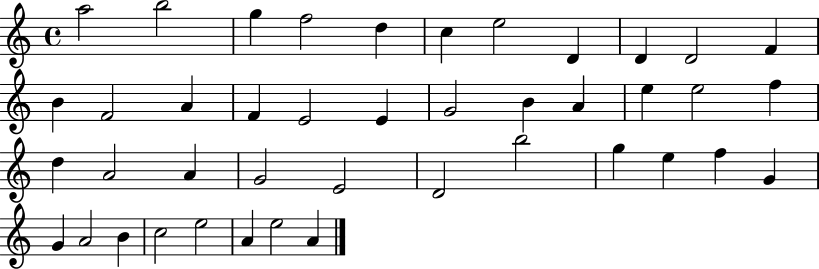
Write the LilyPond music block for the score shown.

{
  \clef treble
  \time 4/4
  \defaultTimeSignature
  \key c \major
  a''2 b''2 | g''4 f''2 d''4 | c''4 e''2 d'4 | d'4 d'2 f'4 | \break b'4 f'2 a'4 | f'4 e'2 e'4 | g'2 b'4 a'4 | e''4 e''2 f''4 | \break d''4 a'2 a'4 | g'2 e'2 | d'2 b''2 | g''4 e''4 f''4 g'4 | \break g'4 a'2 b'4 | c''2 e''2 | a'4 e''2 a'4 | \bar "|."
}